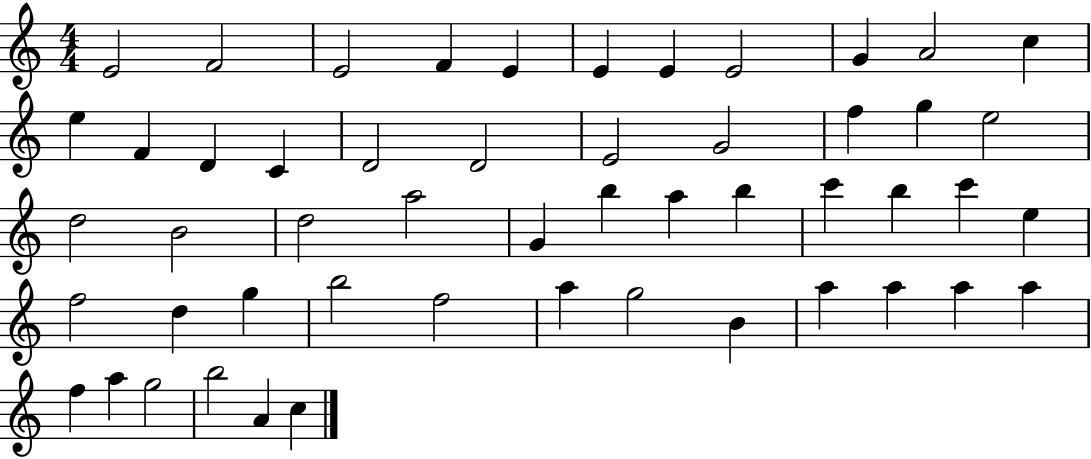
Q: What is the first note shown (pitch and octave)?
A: E4